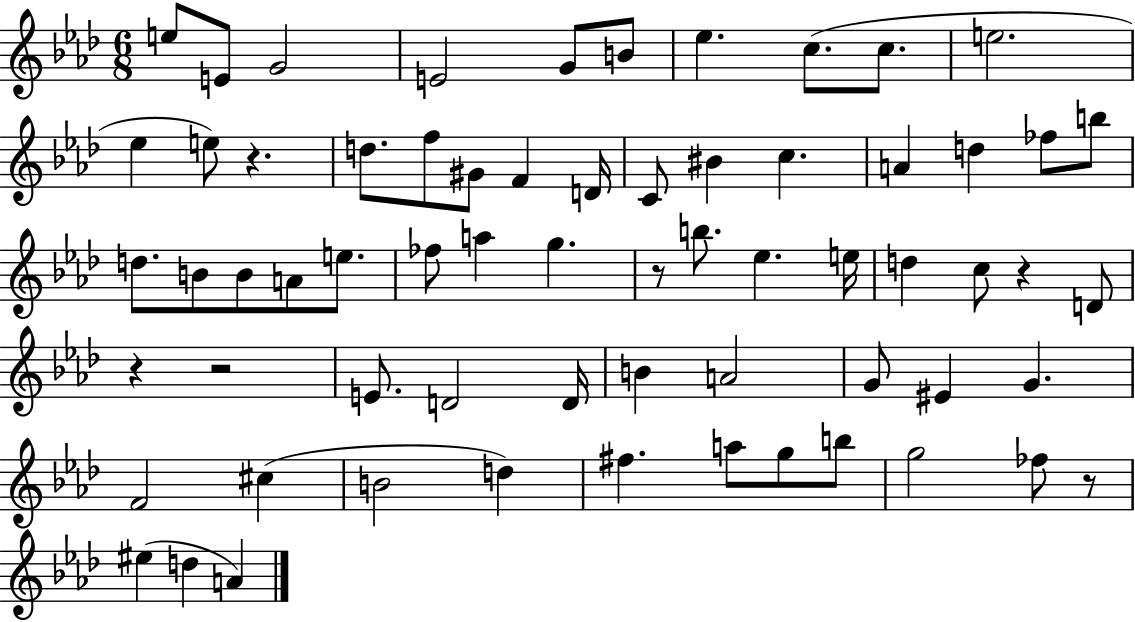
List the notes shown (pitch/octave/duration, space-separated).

E5/e E4/e G4/h E4/h G4/e B4/e Eb5/q. C5/e. C5/e. E5/h. Eb5/q E5/e R/q. D5/e. F5/e G#4/e F4/q D4/s C4/e B#4/q C5/q. A4/q D5/q Fb5/e B5/e D5/e. B4/e B4/e A4/e E5/e. Fb5/e A5/q G5/q. R/e B5/e. Eb5/q. E5/s D5/q C5/e R/q D4/e R/q R/h E4/e. D4/h D4/s B4/q A4/h G4/e E#4/q G4/q. F4/h C#5/q B4/h D5/q F#5/q. A5/e G5/e B5/e G5/h Fb5/e R/e E#5/q D5/q A4/q